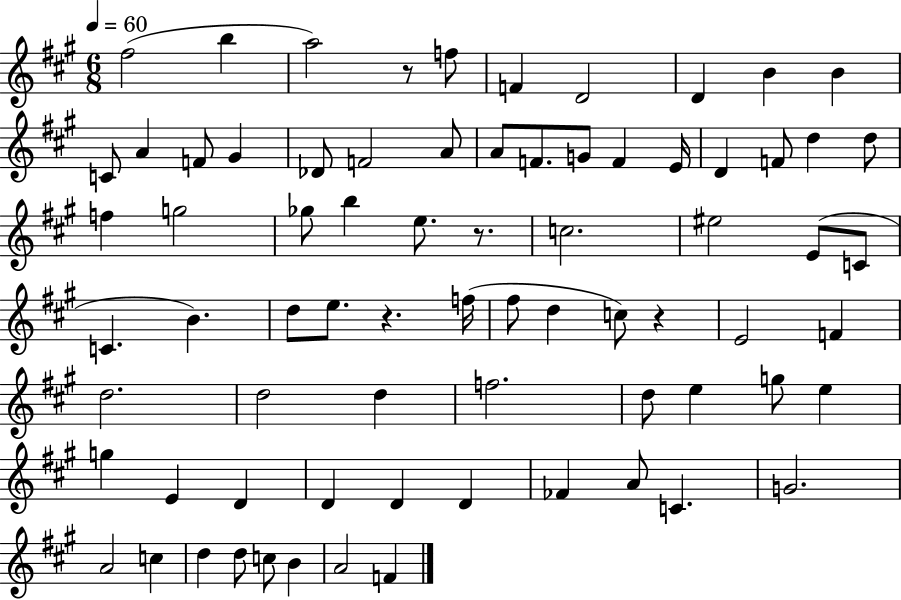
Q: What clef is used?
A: treble